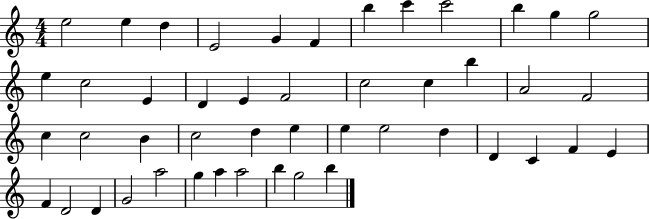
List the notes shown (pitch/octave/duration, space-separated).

E5/h E5/q D5/q E4/h G4/q F4/q B5/q C6/q C6/h B5/q G5/q G5/h E5/q C5/h E4/q D4/q E4/q F4/h C5/h C5/q B5/q A4/h F4/h C5/q C5/h B4/q C5/h D5/q E5/q E5/q E5/h D5/q D4/q C4/q F4/q E4/q F4/q D4/h D4/q G4/h A5/h G5/q A5/q A5/h B5/q G5/h B5/q